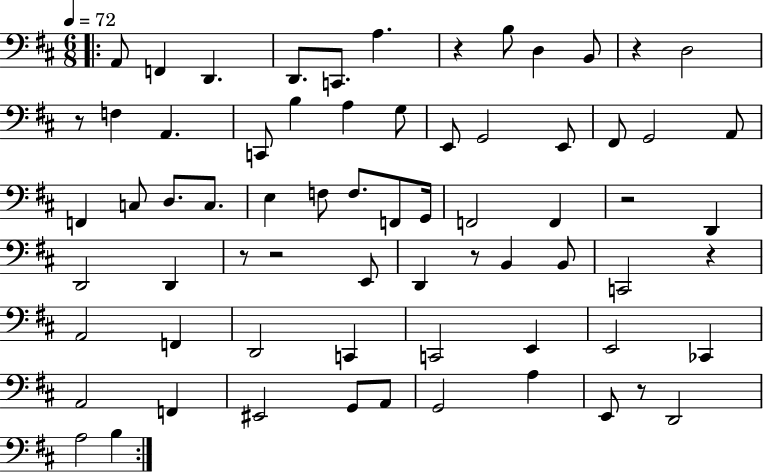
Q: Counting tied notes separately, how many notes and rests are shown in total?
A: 69